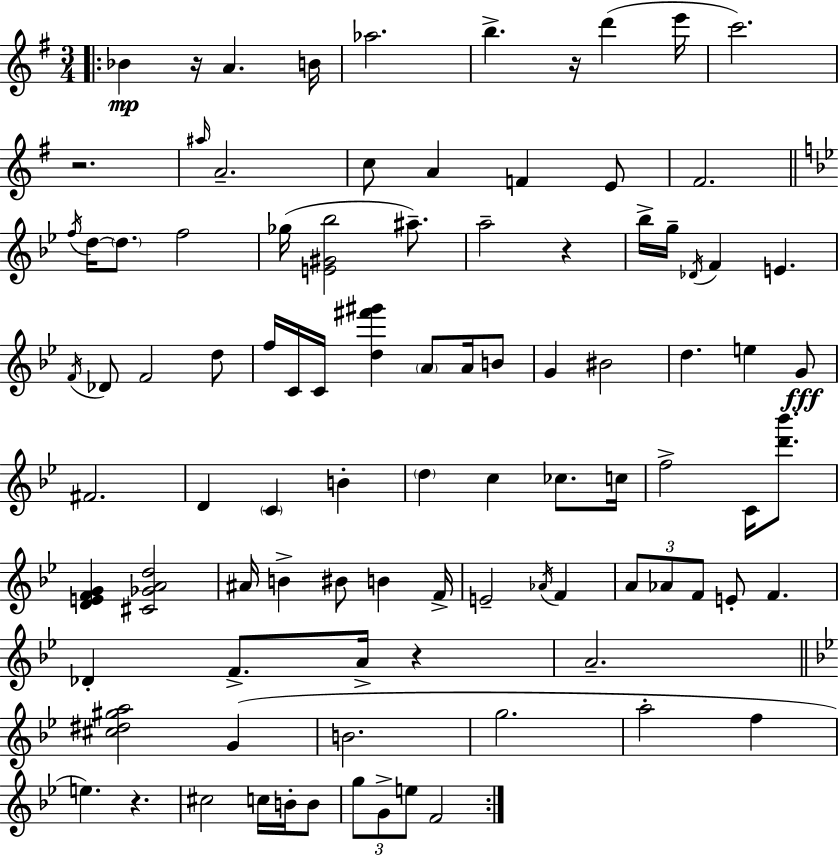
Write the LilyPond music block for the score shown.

{
  \clef treble
  \numericTimeSignature
  \time 3/4
  \key g \major
  \repeat volta 2 { \bar ".|:" bes'4\mp r16 a'4. b'16 | aes''2. | b''4.-> r16 d'''4( e'''16 | c'''2.) | \break r2. | \grace { ais''16 } a'2.-- | c''8 a'4 f'4 e'8 | fis'2. | \break \bar "||" \break \key bes \major \acciaccatura { f''16 } d''16~ \parenthesize d''8. f''2 | ges''16( <e' gis' bes''>2 ais''8.--) | a''2-- r4 | bes''16-> g''16-- \acciaccatura { des'16 } f'4 e'4. | \break \acciaccatura { f'16 } des'8 f'2 d''8 | f''16 c'16 c'16 <d'' fis''' gis'''>4 \parenthesize a'8 a'16 b'8 | g'4 bis'2 | d''4. e''4 g'8\fff | \break fis'2. | d'4 \parenthesize c'4 b'4-. | \parenthesize d''4 c''4 ces''8. c''16 | f''2-> c'16 <d''' bes'''>8. | \break <d' e' f' g'>4 <cis' ges' a' d''>2 | ais'16 b'4-> bis'8 b'4 f'16-> | e'2-- \acciaccatura { aes'16 } f'4 | \tuplet 3/2 { a'8 aes'8 f'8 } e'8-. f'4. | \break des'4-. f'8.-> a'16-> r4 | a'2.-- | \bar "||" \break \key g \minor <cis'' dis'' gis'' a''>2 g'4( | b'2. | g''2. | a''2-. f''4 | \break e''4.) r4. | cis''2 c''16 b'16-. b'8 | \tuplet 3/2 { g''8 g'8-> e''8 } f'2 | }
}